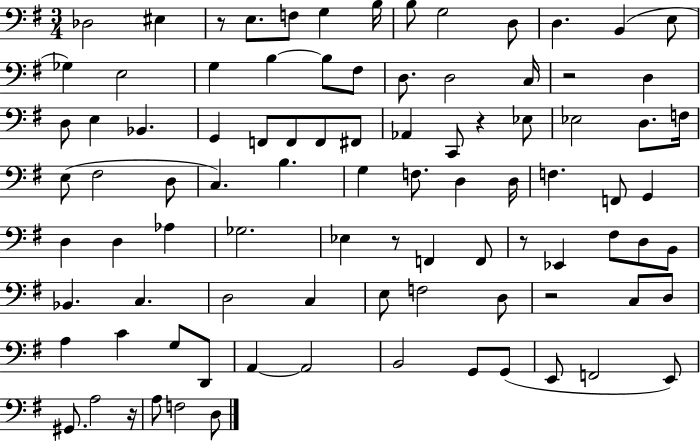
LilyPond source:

{
  \clef bass
  \numericTimeSignature
  \time 3/4
  \key g \major
  des2 eis4 | r8 e8. f8 g4 b16 | b8 g2 d8 | d4. b,4( e8 | \break ges4) e2 | g4 b4~ b8 fis8 | d8. d2 c16 | r2 d4 | \break d8 e4 bes,4. | g,4 f,8 f,8 f,8 fis,8 | aes,4 c,8 r4 ees8 | ees2 d8. f16 | \break e8( fis2 d8 | c4.) b4. | g4 f8. d4 d16 | f4. f,8 g,4 | \break d4 d4 aes4 | ges2. | ees4 r8 f,4 f,8 | r8 ees,4 fis8 d8 b,8 | \break bes,4. c4. | d2 c4 | e8 f2 d8 | r2 c8 d8 | \break a4 c'4 g8 d,8 | a,4~ a,2 | b,2 g,8 g,8( | e,8 f,2 e,8) | \break gis,8. a2 r16 | a8 f2 d8 | \bar "|."
}